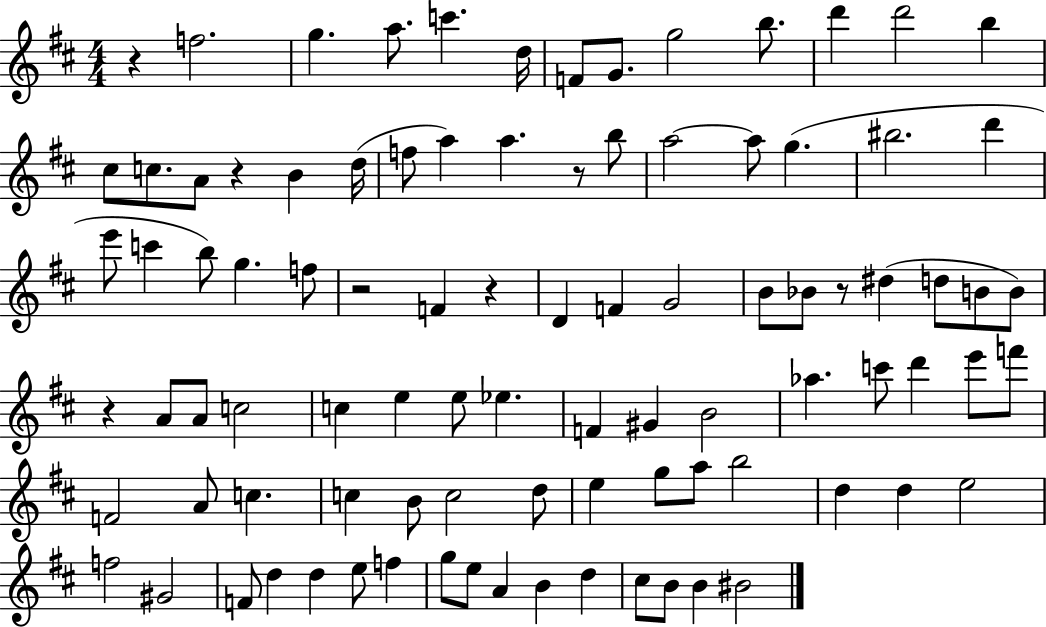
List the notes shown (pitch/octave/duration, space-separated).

R/q F5/h. G5/q. A5/e. C6/q. D5/s F4/e G4/e. G5/h B5/e. D6/q D6/h B5/q C#5/e C5/e. A4/e R/q B4/q D5/s F5/e A5/q A5/q. R/e B5/e A5/h A5/e G5/q. B#5/h. D6/q E6/e C6/q B5/e G5/q. F5/e R/h F4/q R/q D4/q F4/q G4/h B4/e Bb4/e R/e D#5/q D5/e B4/e B4/e R/q A4/e A4/e C5/h C5/q E5/q E5/e Eb5/q. F4/q G#4/q B4/h Ab5/q. C6/e D6/q E6/e F6/e F4/h A4/e C5/q. C5/q B4/e C5/h D5/e E5/q G5/e A5/e B5/h D5/q D5/q E5/h F5/h G#4/h F4/e D5/q D5/q E5/e F5/q G5/e E5/e A4/q B4/q D5/q C#5/e B4/e B4/q B#4/h